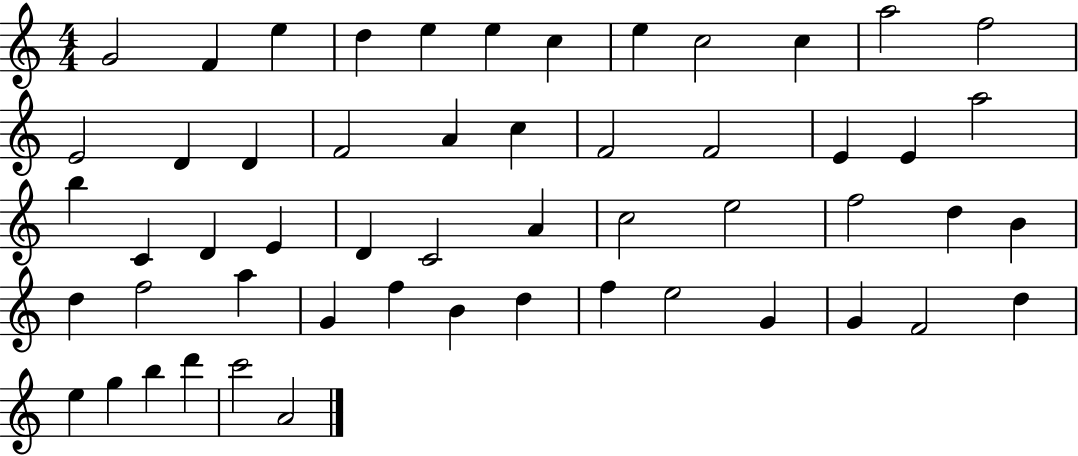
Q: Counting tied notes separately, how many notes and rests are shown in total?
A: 54